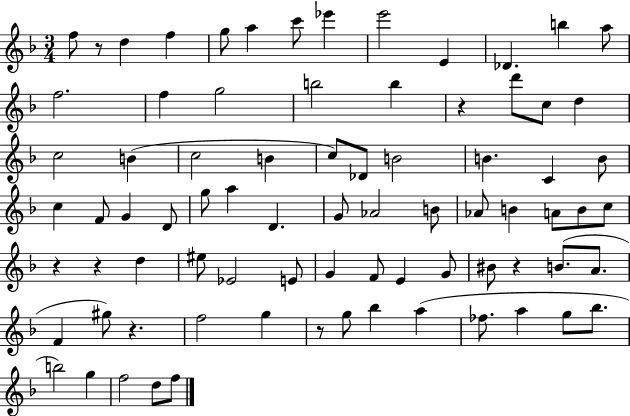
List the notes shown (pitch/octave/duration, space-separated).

F5/e R/e D5/q F5/q G5/e A5/q C6/e Eb6/q E6/h E4/q Db4/q. B5/q A5/e F5/h. F5/q G5/h B5/h B5/q R/q D6/e C5/e D5/q C5/h B4/q C5/h B4/q C5/e Db4/e B4/h B4/q. C4/q B4/e C5/q F4/e G4/q D4/e G5/e A5/q D4/q. G4/e Ab4/h B4/e Ab4/e B4/q A4/e B4/e C5/e R/q R/q D5/q E#5/e Eb4/h E4/e G4/q F4/e E4/q G4/e B#4/e R/q B4/e. A4/e. F4/q G#5/e R/q. F5/h G5/q R/e G5/e Bb5/q A5/q Fb5/e. A5/q G5/e Bb5/e. B5/h G5/q F5/h D5/e F5/e